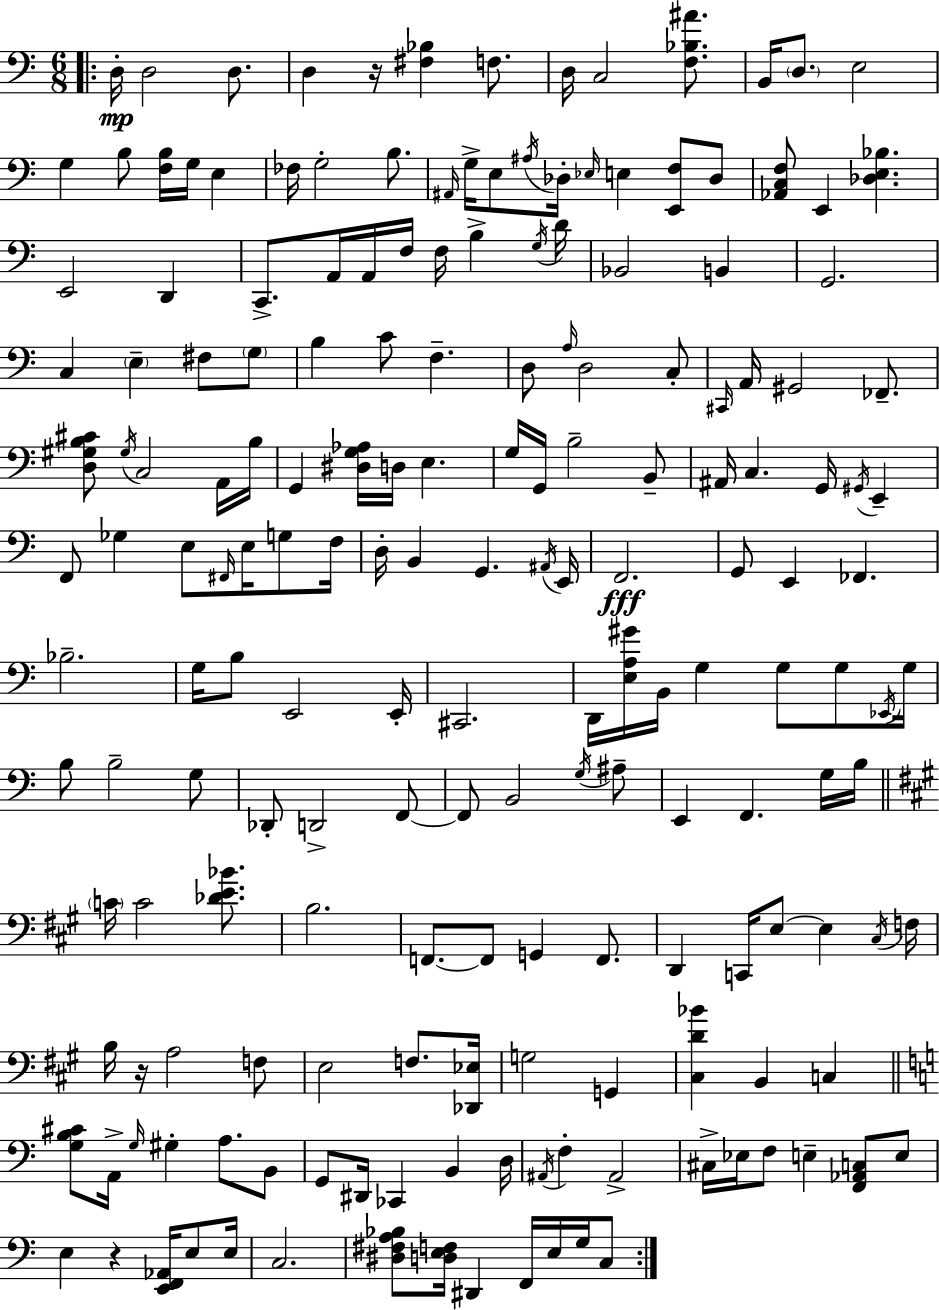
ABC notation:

X:1
T:
M:6/8
L:1/8
K:Am clef=bass
|: !mp!.D,/2 D,4 D,3/2 | D,2 z/2 [^F,_B,]2 =F,3/2 | D,/2 C,4 [F,_B,^A]3/2 | B,,/2 D,3/2 E,4 |
G,2 B, [F,B,]/2 G,/2 E,2 | _F,/2 .G,4 B,3/2 | {^A,,/2} !accent!G,/2 E, {/^A,/2} ._D,/2 {_E,/2} =E,2 [=E,,F,] _D, | [_A,,C,F,] E,,2 [_D,E,_B,]3 |
E,,4 D,,2 | !accent!C,,3/2 A,,/2 A,,/2 F,/2 F,/2 !accent!B,2 {/G,/2} D/2 | _B,,4 =B,,2 | G,,6 |
C,2 !tenuto!E,2 ^F, G, | B,2 C !tenuto!F,3 | D, {A,/2} D,4 .C, | {^C,,/2} A,,/2 ^G,,4 !tenuto!_F,,3/2 |
[D,^G,B,^C] {/^G,/2} =C,4 A,,/2 B,/2 | G,,2 [^D,G,_A,]/2 =D,/2 E,3 | G,/2 G,,/2 !tenuto!B,4 !tenuto!B,, | ^A,,/2 C,3 G,,/2 {/^G,,/2} !tenuto!E,,2 |
F,, _G,2 E, {^F,,/2} E,/2 =G, =F,/2 | .D,/2 B,,2 G,,3 {/^A,,/2} E,,/2 | !fff!F,,6 | G,, E,,2 _F,,3 |
!tenuto!_B,6 | G,/2 B, E,,4 .E,,/2 | ^C,,6 | D,,/2 [E,A,^G]/2 B,,/2 =G,2 =G, =G, {/_E,,/2} =G,/2 |
B, !tenuto!B,4 G, | ._D,, !accent!=D,,4 F,,- | F,, B,,4 {/G,/2} !tenuto!^A, | E,,2 F,,3 G,/2 B,/2 ||
K:A clef=bass
=C/2 =C4 [_DE_B]3/2 | B,6 | =F,,3/2- =F,, =G,,2 =F,,3/2 | D,,2 =C,,/2 E,- E,2 {/^C,/2} =F,/2 |
B,/2 z/2 A,4 =F, | E,4 =F,3/2 [_D,,_E,]/2 | =G,4 =G,,2 | [C,D_B]2 =B,,2 =C,2 ||
K:C clef=bass
[G,B,^C] !accent!A,,/2 {G,/2} .^G,2 A,3/2 B,, | G,, ^D,,/2 _C,,2 B,,2 =D,/2 | {/^A,,/2} .F,2 !accent!^A,,4 | !accent!^C,/2 _E,/2 F, !tenuto!=E,2 [F,,_A,,=C,] =E, |
E,2 z2 [E,,F,,_A,,]/2 E, E,/2 | C,6 | [^D,^F,A,_B,] [=D,E,=F,]/2 ^D,,2 =F,,/2 E,/2 G,/2 C, :|